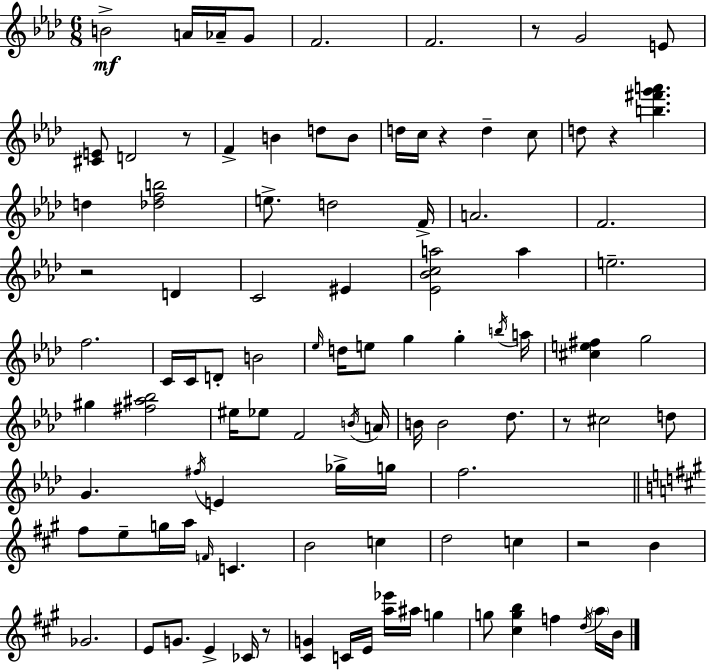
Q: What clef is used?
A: treble